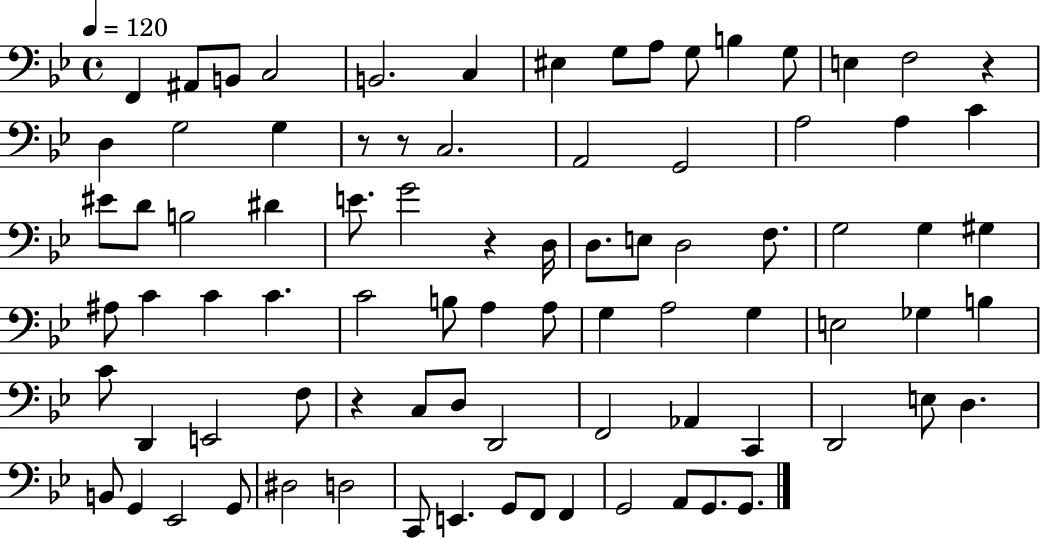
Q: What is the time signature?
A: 4/4